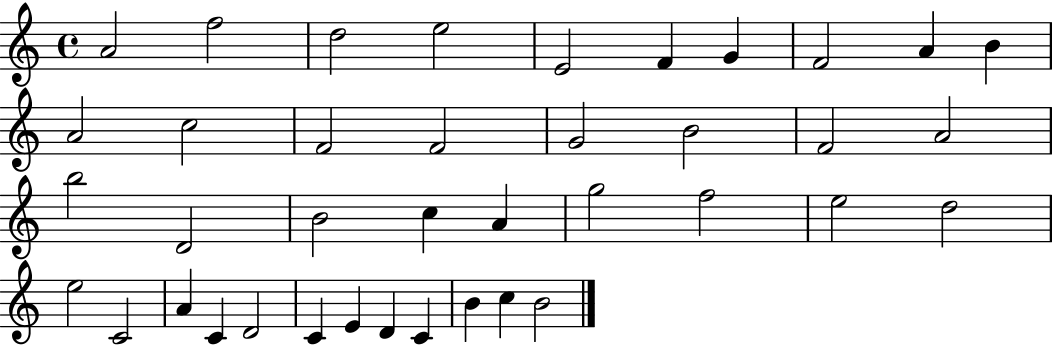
{
  \clef treble
  \time 4/4
  \defaultTimeSignature
  \key c \major
  a'2 f''2 | d''2 e''2 | e'2 f'4 g'4 | f'2 a'4 b'4 | \break a'2 c''2 | f'2 f'2 | g'2 b'2 | f'2 a'2 | \break b''2 d'2 | b'2 c''4 a'4 | g''2 f''2 | e''2 d''2 | \break e''2 c'2 | a'4 c'4 d'2 | c'4 e'4 d'4 c'4 | b'4 c''4 b'2 | \break \bar "|."
}